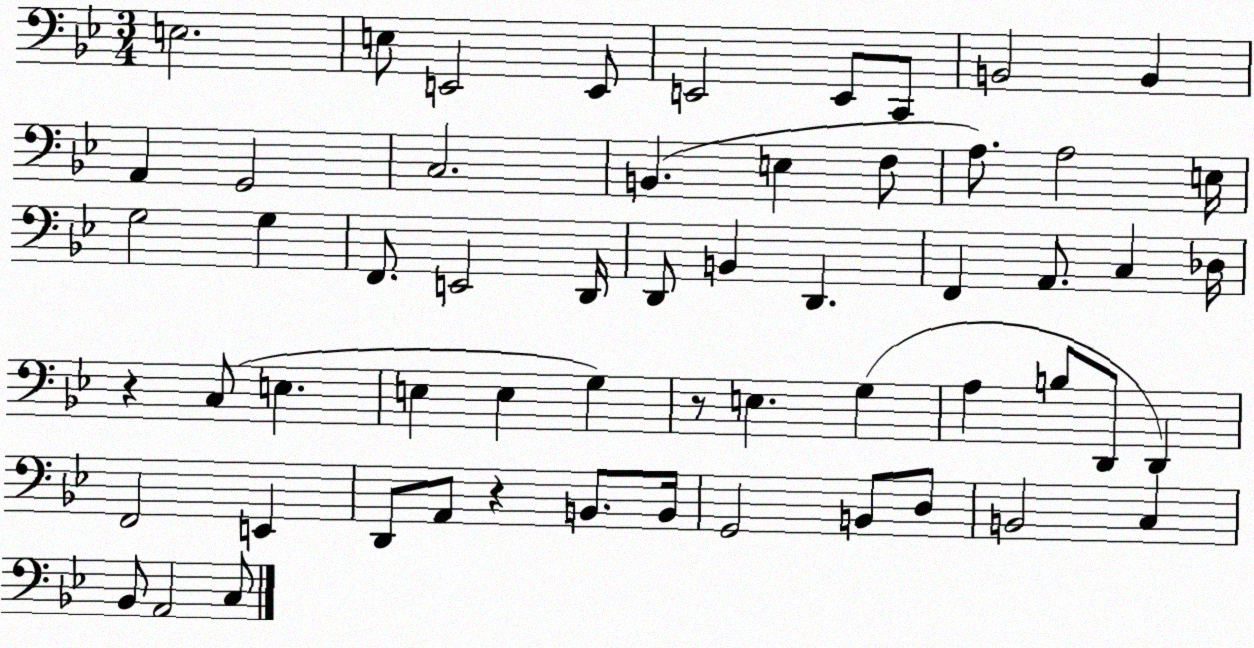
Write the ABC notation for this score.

X:1
T:
M:3/4
L:1/8
K:Bb clef=bass
=E,6 | =E, =E,,4 =E,, | =E,,4 =E,, C,, | =B,,4 =B,,2 |
A,,2 G,,4 | C,6 | (=B,,3 =E,2 F, | A,3/2) A,4 =E,/2 |
G,4 G,2 | F,,3/2 =E,,4 D,,/2 | D,, =B,,2 D,,3 | F,,2 A,,3/2 C,2 _D,/2 |
z2 (C, =E,3 | =E,2 =E,2 G,2) | z =E,3 (G,2 | A,2 =B, D,, D,,2) |
F,,4 =E,,2 | D,, A,, z2 =B,,3/2 =B,,/2 | G,,4 =B,, D, | =B,,4 C,2 |
B,, A,,4 C, |]